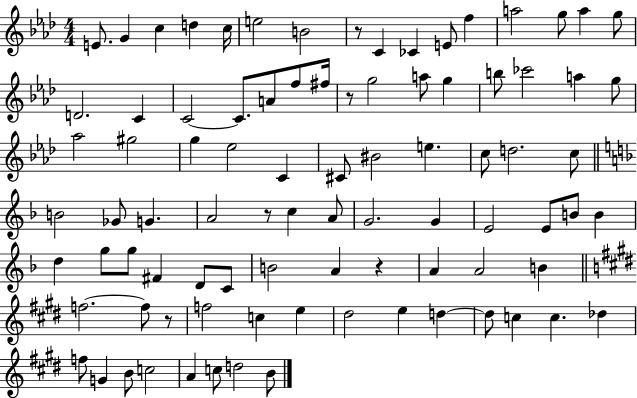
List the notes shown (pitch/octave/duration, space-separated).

E4/e. G4/q C5/q D5/q C5/s E5/h B4/h R/e C4/q Cb4/q E4/e F5/q A5/h G5/e A5/q G5/e D4/h. C4/q C4/h C4/e. A4/e F5/e F#5/s R/e G5/h A5/e G5/q B5/e Cb6/h A5/q G5/e Ab5/h G#5/h G5/q Eb5/h C4/q C#4/e B#4/h E5/q. C5/e D5/h. C5/e B4/h Gb4/e G4/q. A4/h R/e C5/q A4/e G4/h. G4/q E4/h E4/e B4/e B4/q D5/q G5/e G5/e F#4/q D4/e C4/e B4/h A4/q R/q A4/q A4/h B4/q F5/h. F5/e R/e F5/h C5/q E5/q D#5/h E5/q D5/q D5/e C5/q C5/q. Db5/q F5/e G4/q B4/e C5/h A4/q C5/e D5/h B4/e